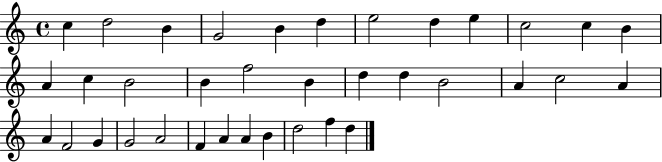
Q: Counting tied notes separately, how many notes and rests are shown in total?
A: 36